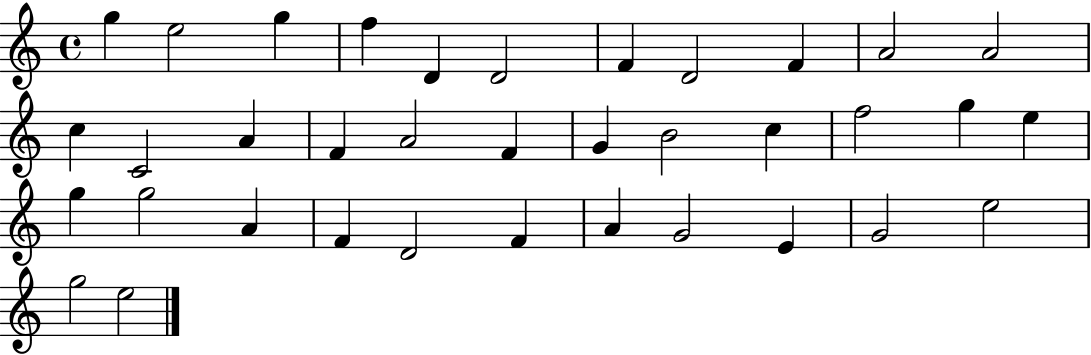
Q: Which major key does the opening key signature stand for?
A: C major